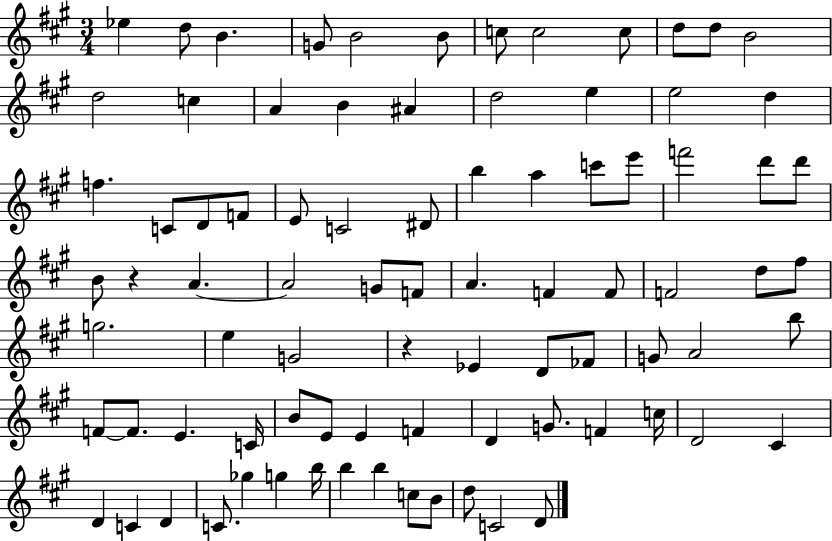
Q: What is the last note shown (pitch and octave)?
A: D4